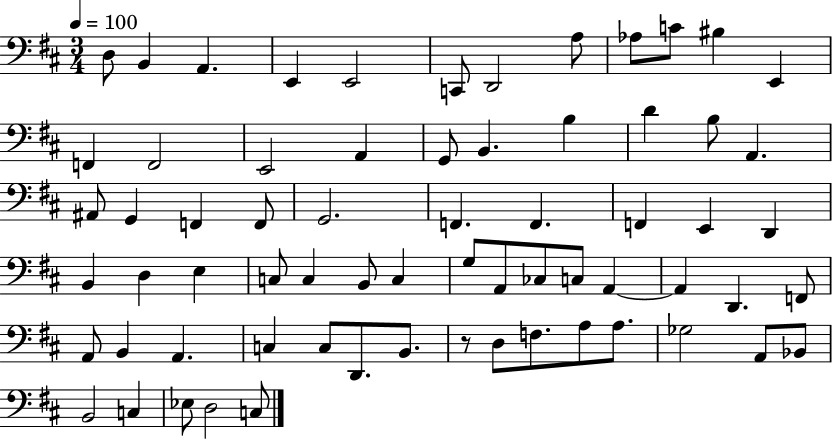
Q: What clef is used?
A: bass